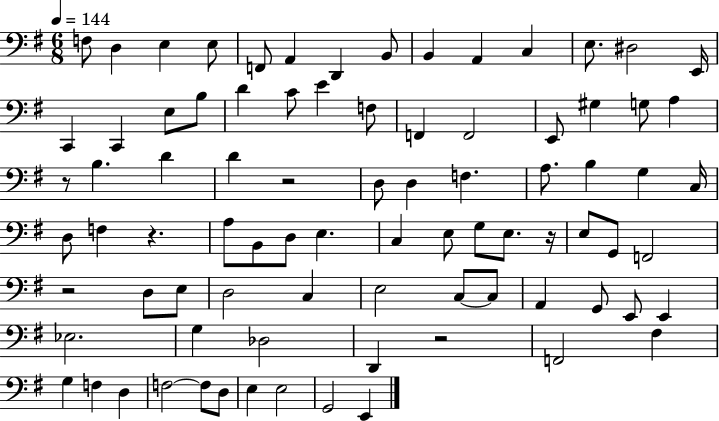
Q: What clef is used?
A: bass